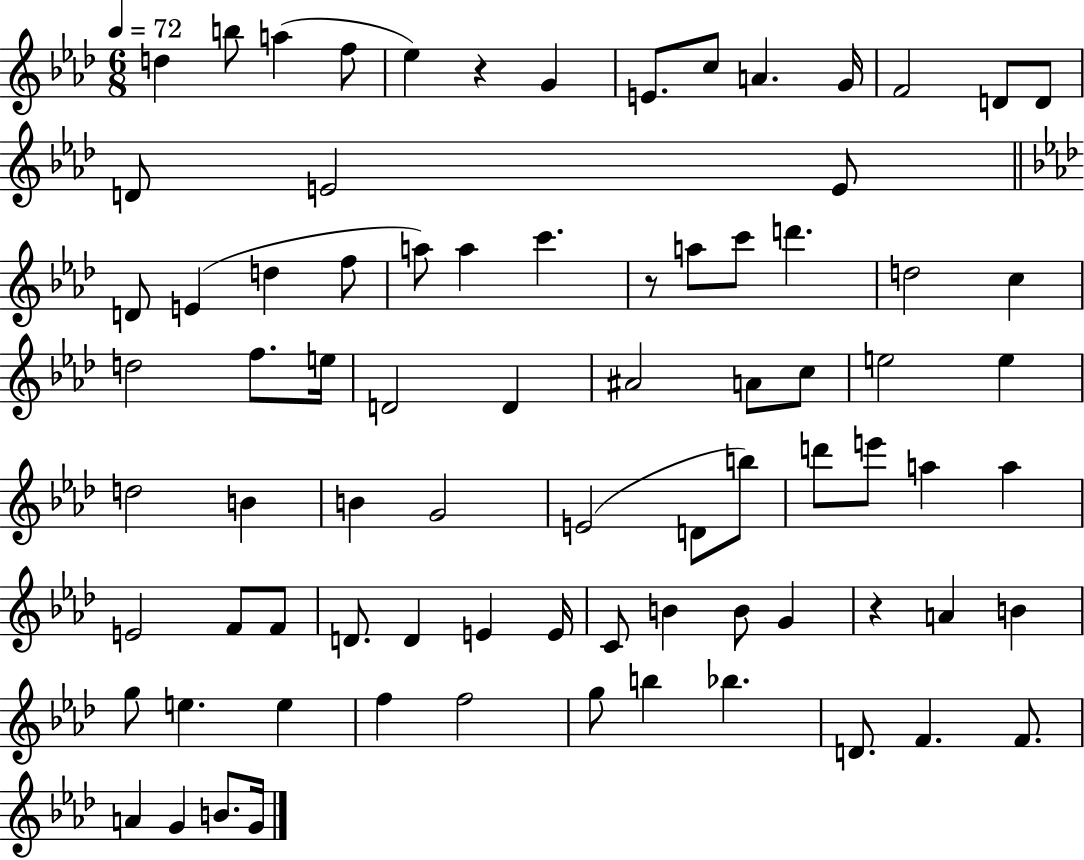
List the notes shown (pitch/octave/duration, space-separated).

D5/q B5/e A5/q F5/e Eb5/q R/q G4/q E4/e. C5/e A4/q. G4/s F4/h D4/e D4/e D4/e E4/h E4/e D4/e E4/q D5/q F5/e A5/e A5/q C6/q. R/e A5/e C6/e D6/q. D5/h C5/q D5/h F5/e. E5/s D4/h D4/q A#4/h A4/e C5/e E5/h E5/q D5/h B4/q B4/q G4/h E4/h D4/e B5/e D6/e E6/e A5/q A5/q E4/h F4/e F4/e D4/e. D4/q E4/q E4/s C4/e B4/q B4/e G4/q R/q A4/q B4/q G5/e E5/q. E5/q F5/q F5/h G5/e B5/q Bb5/q. D4/e. F4/q. F4/e. A4/q G4/q B4/e. G4/s